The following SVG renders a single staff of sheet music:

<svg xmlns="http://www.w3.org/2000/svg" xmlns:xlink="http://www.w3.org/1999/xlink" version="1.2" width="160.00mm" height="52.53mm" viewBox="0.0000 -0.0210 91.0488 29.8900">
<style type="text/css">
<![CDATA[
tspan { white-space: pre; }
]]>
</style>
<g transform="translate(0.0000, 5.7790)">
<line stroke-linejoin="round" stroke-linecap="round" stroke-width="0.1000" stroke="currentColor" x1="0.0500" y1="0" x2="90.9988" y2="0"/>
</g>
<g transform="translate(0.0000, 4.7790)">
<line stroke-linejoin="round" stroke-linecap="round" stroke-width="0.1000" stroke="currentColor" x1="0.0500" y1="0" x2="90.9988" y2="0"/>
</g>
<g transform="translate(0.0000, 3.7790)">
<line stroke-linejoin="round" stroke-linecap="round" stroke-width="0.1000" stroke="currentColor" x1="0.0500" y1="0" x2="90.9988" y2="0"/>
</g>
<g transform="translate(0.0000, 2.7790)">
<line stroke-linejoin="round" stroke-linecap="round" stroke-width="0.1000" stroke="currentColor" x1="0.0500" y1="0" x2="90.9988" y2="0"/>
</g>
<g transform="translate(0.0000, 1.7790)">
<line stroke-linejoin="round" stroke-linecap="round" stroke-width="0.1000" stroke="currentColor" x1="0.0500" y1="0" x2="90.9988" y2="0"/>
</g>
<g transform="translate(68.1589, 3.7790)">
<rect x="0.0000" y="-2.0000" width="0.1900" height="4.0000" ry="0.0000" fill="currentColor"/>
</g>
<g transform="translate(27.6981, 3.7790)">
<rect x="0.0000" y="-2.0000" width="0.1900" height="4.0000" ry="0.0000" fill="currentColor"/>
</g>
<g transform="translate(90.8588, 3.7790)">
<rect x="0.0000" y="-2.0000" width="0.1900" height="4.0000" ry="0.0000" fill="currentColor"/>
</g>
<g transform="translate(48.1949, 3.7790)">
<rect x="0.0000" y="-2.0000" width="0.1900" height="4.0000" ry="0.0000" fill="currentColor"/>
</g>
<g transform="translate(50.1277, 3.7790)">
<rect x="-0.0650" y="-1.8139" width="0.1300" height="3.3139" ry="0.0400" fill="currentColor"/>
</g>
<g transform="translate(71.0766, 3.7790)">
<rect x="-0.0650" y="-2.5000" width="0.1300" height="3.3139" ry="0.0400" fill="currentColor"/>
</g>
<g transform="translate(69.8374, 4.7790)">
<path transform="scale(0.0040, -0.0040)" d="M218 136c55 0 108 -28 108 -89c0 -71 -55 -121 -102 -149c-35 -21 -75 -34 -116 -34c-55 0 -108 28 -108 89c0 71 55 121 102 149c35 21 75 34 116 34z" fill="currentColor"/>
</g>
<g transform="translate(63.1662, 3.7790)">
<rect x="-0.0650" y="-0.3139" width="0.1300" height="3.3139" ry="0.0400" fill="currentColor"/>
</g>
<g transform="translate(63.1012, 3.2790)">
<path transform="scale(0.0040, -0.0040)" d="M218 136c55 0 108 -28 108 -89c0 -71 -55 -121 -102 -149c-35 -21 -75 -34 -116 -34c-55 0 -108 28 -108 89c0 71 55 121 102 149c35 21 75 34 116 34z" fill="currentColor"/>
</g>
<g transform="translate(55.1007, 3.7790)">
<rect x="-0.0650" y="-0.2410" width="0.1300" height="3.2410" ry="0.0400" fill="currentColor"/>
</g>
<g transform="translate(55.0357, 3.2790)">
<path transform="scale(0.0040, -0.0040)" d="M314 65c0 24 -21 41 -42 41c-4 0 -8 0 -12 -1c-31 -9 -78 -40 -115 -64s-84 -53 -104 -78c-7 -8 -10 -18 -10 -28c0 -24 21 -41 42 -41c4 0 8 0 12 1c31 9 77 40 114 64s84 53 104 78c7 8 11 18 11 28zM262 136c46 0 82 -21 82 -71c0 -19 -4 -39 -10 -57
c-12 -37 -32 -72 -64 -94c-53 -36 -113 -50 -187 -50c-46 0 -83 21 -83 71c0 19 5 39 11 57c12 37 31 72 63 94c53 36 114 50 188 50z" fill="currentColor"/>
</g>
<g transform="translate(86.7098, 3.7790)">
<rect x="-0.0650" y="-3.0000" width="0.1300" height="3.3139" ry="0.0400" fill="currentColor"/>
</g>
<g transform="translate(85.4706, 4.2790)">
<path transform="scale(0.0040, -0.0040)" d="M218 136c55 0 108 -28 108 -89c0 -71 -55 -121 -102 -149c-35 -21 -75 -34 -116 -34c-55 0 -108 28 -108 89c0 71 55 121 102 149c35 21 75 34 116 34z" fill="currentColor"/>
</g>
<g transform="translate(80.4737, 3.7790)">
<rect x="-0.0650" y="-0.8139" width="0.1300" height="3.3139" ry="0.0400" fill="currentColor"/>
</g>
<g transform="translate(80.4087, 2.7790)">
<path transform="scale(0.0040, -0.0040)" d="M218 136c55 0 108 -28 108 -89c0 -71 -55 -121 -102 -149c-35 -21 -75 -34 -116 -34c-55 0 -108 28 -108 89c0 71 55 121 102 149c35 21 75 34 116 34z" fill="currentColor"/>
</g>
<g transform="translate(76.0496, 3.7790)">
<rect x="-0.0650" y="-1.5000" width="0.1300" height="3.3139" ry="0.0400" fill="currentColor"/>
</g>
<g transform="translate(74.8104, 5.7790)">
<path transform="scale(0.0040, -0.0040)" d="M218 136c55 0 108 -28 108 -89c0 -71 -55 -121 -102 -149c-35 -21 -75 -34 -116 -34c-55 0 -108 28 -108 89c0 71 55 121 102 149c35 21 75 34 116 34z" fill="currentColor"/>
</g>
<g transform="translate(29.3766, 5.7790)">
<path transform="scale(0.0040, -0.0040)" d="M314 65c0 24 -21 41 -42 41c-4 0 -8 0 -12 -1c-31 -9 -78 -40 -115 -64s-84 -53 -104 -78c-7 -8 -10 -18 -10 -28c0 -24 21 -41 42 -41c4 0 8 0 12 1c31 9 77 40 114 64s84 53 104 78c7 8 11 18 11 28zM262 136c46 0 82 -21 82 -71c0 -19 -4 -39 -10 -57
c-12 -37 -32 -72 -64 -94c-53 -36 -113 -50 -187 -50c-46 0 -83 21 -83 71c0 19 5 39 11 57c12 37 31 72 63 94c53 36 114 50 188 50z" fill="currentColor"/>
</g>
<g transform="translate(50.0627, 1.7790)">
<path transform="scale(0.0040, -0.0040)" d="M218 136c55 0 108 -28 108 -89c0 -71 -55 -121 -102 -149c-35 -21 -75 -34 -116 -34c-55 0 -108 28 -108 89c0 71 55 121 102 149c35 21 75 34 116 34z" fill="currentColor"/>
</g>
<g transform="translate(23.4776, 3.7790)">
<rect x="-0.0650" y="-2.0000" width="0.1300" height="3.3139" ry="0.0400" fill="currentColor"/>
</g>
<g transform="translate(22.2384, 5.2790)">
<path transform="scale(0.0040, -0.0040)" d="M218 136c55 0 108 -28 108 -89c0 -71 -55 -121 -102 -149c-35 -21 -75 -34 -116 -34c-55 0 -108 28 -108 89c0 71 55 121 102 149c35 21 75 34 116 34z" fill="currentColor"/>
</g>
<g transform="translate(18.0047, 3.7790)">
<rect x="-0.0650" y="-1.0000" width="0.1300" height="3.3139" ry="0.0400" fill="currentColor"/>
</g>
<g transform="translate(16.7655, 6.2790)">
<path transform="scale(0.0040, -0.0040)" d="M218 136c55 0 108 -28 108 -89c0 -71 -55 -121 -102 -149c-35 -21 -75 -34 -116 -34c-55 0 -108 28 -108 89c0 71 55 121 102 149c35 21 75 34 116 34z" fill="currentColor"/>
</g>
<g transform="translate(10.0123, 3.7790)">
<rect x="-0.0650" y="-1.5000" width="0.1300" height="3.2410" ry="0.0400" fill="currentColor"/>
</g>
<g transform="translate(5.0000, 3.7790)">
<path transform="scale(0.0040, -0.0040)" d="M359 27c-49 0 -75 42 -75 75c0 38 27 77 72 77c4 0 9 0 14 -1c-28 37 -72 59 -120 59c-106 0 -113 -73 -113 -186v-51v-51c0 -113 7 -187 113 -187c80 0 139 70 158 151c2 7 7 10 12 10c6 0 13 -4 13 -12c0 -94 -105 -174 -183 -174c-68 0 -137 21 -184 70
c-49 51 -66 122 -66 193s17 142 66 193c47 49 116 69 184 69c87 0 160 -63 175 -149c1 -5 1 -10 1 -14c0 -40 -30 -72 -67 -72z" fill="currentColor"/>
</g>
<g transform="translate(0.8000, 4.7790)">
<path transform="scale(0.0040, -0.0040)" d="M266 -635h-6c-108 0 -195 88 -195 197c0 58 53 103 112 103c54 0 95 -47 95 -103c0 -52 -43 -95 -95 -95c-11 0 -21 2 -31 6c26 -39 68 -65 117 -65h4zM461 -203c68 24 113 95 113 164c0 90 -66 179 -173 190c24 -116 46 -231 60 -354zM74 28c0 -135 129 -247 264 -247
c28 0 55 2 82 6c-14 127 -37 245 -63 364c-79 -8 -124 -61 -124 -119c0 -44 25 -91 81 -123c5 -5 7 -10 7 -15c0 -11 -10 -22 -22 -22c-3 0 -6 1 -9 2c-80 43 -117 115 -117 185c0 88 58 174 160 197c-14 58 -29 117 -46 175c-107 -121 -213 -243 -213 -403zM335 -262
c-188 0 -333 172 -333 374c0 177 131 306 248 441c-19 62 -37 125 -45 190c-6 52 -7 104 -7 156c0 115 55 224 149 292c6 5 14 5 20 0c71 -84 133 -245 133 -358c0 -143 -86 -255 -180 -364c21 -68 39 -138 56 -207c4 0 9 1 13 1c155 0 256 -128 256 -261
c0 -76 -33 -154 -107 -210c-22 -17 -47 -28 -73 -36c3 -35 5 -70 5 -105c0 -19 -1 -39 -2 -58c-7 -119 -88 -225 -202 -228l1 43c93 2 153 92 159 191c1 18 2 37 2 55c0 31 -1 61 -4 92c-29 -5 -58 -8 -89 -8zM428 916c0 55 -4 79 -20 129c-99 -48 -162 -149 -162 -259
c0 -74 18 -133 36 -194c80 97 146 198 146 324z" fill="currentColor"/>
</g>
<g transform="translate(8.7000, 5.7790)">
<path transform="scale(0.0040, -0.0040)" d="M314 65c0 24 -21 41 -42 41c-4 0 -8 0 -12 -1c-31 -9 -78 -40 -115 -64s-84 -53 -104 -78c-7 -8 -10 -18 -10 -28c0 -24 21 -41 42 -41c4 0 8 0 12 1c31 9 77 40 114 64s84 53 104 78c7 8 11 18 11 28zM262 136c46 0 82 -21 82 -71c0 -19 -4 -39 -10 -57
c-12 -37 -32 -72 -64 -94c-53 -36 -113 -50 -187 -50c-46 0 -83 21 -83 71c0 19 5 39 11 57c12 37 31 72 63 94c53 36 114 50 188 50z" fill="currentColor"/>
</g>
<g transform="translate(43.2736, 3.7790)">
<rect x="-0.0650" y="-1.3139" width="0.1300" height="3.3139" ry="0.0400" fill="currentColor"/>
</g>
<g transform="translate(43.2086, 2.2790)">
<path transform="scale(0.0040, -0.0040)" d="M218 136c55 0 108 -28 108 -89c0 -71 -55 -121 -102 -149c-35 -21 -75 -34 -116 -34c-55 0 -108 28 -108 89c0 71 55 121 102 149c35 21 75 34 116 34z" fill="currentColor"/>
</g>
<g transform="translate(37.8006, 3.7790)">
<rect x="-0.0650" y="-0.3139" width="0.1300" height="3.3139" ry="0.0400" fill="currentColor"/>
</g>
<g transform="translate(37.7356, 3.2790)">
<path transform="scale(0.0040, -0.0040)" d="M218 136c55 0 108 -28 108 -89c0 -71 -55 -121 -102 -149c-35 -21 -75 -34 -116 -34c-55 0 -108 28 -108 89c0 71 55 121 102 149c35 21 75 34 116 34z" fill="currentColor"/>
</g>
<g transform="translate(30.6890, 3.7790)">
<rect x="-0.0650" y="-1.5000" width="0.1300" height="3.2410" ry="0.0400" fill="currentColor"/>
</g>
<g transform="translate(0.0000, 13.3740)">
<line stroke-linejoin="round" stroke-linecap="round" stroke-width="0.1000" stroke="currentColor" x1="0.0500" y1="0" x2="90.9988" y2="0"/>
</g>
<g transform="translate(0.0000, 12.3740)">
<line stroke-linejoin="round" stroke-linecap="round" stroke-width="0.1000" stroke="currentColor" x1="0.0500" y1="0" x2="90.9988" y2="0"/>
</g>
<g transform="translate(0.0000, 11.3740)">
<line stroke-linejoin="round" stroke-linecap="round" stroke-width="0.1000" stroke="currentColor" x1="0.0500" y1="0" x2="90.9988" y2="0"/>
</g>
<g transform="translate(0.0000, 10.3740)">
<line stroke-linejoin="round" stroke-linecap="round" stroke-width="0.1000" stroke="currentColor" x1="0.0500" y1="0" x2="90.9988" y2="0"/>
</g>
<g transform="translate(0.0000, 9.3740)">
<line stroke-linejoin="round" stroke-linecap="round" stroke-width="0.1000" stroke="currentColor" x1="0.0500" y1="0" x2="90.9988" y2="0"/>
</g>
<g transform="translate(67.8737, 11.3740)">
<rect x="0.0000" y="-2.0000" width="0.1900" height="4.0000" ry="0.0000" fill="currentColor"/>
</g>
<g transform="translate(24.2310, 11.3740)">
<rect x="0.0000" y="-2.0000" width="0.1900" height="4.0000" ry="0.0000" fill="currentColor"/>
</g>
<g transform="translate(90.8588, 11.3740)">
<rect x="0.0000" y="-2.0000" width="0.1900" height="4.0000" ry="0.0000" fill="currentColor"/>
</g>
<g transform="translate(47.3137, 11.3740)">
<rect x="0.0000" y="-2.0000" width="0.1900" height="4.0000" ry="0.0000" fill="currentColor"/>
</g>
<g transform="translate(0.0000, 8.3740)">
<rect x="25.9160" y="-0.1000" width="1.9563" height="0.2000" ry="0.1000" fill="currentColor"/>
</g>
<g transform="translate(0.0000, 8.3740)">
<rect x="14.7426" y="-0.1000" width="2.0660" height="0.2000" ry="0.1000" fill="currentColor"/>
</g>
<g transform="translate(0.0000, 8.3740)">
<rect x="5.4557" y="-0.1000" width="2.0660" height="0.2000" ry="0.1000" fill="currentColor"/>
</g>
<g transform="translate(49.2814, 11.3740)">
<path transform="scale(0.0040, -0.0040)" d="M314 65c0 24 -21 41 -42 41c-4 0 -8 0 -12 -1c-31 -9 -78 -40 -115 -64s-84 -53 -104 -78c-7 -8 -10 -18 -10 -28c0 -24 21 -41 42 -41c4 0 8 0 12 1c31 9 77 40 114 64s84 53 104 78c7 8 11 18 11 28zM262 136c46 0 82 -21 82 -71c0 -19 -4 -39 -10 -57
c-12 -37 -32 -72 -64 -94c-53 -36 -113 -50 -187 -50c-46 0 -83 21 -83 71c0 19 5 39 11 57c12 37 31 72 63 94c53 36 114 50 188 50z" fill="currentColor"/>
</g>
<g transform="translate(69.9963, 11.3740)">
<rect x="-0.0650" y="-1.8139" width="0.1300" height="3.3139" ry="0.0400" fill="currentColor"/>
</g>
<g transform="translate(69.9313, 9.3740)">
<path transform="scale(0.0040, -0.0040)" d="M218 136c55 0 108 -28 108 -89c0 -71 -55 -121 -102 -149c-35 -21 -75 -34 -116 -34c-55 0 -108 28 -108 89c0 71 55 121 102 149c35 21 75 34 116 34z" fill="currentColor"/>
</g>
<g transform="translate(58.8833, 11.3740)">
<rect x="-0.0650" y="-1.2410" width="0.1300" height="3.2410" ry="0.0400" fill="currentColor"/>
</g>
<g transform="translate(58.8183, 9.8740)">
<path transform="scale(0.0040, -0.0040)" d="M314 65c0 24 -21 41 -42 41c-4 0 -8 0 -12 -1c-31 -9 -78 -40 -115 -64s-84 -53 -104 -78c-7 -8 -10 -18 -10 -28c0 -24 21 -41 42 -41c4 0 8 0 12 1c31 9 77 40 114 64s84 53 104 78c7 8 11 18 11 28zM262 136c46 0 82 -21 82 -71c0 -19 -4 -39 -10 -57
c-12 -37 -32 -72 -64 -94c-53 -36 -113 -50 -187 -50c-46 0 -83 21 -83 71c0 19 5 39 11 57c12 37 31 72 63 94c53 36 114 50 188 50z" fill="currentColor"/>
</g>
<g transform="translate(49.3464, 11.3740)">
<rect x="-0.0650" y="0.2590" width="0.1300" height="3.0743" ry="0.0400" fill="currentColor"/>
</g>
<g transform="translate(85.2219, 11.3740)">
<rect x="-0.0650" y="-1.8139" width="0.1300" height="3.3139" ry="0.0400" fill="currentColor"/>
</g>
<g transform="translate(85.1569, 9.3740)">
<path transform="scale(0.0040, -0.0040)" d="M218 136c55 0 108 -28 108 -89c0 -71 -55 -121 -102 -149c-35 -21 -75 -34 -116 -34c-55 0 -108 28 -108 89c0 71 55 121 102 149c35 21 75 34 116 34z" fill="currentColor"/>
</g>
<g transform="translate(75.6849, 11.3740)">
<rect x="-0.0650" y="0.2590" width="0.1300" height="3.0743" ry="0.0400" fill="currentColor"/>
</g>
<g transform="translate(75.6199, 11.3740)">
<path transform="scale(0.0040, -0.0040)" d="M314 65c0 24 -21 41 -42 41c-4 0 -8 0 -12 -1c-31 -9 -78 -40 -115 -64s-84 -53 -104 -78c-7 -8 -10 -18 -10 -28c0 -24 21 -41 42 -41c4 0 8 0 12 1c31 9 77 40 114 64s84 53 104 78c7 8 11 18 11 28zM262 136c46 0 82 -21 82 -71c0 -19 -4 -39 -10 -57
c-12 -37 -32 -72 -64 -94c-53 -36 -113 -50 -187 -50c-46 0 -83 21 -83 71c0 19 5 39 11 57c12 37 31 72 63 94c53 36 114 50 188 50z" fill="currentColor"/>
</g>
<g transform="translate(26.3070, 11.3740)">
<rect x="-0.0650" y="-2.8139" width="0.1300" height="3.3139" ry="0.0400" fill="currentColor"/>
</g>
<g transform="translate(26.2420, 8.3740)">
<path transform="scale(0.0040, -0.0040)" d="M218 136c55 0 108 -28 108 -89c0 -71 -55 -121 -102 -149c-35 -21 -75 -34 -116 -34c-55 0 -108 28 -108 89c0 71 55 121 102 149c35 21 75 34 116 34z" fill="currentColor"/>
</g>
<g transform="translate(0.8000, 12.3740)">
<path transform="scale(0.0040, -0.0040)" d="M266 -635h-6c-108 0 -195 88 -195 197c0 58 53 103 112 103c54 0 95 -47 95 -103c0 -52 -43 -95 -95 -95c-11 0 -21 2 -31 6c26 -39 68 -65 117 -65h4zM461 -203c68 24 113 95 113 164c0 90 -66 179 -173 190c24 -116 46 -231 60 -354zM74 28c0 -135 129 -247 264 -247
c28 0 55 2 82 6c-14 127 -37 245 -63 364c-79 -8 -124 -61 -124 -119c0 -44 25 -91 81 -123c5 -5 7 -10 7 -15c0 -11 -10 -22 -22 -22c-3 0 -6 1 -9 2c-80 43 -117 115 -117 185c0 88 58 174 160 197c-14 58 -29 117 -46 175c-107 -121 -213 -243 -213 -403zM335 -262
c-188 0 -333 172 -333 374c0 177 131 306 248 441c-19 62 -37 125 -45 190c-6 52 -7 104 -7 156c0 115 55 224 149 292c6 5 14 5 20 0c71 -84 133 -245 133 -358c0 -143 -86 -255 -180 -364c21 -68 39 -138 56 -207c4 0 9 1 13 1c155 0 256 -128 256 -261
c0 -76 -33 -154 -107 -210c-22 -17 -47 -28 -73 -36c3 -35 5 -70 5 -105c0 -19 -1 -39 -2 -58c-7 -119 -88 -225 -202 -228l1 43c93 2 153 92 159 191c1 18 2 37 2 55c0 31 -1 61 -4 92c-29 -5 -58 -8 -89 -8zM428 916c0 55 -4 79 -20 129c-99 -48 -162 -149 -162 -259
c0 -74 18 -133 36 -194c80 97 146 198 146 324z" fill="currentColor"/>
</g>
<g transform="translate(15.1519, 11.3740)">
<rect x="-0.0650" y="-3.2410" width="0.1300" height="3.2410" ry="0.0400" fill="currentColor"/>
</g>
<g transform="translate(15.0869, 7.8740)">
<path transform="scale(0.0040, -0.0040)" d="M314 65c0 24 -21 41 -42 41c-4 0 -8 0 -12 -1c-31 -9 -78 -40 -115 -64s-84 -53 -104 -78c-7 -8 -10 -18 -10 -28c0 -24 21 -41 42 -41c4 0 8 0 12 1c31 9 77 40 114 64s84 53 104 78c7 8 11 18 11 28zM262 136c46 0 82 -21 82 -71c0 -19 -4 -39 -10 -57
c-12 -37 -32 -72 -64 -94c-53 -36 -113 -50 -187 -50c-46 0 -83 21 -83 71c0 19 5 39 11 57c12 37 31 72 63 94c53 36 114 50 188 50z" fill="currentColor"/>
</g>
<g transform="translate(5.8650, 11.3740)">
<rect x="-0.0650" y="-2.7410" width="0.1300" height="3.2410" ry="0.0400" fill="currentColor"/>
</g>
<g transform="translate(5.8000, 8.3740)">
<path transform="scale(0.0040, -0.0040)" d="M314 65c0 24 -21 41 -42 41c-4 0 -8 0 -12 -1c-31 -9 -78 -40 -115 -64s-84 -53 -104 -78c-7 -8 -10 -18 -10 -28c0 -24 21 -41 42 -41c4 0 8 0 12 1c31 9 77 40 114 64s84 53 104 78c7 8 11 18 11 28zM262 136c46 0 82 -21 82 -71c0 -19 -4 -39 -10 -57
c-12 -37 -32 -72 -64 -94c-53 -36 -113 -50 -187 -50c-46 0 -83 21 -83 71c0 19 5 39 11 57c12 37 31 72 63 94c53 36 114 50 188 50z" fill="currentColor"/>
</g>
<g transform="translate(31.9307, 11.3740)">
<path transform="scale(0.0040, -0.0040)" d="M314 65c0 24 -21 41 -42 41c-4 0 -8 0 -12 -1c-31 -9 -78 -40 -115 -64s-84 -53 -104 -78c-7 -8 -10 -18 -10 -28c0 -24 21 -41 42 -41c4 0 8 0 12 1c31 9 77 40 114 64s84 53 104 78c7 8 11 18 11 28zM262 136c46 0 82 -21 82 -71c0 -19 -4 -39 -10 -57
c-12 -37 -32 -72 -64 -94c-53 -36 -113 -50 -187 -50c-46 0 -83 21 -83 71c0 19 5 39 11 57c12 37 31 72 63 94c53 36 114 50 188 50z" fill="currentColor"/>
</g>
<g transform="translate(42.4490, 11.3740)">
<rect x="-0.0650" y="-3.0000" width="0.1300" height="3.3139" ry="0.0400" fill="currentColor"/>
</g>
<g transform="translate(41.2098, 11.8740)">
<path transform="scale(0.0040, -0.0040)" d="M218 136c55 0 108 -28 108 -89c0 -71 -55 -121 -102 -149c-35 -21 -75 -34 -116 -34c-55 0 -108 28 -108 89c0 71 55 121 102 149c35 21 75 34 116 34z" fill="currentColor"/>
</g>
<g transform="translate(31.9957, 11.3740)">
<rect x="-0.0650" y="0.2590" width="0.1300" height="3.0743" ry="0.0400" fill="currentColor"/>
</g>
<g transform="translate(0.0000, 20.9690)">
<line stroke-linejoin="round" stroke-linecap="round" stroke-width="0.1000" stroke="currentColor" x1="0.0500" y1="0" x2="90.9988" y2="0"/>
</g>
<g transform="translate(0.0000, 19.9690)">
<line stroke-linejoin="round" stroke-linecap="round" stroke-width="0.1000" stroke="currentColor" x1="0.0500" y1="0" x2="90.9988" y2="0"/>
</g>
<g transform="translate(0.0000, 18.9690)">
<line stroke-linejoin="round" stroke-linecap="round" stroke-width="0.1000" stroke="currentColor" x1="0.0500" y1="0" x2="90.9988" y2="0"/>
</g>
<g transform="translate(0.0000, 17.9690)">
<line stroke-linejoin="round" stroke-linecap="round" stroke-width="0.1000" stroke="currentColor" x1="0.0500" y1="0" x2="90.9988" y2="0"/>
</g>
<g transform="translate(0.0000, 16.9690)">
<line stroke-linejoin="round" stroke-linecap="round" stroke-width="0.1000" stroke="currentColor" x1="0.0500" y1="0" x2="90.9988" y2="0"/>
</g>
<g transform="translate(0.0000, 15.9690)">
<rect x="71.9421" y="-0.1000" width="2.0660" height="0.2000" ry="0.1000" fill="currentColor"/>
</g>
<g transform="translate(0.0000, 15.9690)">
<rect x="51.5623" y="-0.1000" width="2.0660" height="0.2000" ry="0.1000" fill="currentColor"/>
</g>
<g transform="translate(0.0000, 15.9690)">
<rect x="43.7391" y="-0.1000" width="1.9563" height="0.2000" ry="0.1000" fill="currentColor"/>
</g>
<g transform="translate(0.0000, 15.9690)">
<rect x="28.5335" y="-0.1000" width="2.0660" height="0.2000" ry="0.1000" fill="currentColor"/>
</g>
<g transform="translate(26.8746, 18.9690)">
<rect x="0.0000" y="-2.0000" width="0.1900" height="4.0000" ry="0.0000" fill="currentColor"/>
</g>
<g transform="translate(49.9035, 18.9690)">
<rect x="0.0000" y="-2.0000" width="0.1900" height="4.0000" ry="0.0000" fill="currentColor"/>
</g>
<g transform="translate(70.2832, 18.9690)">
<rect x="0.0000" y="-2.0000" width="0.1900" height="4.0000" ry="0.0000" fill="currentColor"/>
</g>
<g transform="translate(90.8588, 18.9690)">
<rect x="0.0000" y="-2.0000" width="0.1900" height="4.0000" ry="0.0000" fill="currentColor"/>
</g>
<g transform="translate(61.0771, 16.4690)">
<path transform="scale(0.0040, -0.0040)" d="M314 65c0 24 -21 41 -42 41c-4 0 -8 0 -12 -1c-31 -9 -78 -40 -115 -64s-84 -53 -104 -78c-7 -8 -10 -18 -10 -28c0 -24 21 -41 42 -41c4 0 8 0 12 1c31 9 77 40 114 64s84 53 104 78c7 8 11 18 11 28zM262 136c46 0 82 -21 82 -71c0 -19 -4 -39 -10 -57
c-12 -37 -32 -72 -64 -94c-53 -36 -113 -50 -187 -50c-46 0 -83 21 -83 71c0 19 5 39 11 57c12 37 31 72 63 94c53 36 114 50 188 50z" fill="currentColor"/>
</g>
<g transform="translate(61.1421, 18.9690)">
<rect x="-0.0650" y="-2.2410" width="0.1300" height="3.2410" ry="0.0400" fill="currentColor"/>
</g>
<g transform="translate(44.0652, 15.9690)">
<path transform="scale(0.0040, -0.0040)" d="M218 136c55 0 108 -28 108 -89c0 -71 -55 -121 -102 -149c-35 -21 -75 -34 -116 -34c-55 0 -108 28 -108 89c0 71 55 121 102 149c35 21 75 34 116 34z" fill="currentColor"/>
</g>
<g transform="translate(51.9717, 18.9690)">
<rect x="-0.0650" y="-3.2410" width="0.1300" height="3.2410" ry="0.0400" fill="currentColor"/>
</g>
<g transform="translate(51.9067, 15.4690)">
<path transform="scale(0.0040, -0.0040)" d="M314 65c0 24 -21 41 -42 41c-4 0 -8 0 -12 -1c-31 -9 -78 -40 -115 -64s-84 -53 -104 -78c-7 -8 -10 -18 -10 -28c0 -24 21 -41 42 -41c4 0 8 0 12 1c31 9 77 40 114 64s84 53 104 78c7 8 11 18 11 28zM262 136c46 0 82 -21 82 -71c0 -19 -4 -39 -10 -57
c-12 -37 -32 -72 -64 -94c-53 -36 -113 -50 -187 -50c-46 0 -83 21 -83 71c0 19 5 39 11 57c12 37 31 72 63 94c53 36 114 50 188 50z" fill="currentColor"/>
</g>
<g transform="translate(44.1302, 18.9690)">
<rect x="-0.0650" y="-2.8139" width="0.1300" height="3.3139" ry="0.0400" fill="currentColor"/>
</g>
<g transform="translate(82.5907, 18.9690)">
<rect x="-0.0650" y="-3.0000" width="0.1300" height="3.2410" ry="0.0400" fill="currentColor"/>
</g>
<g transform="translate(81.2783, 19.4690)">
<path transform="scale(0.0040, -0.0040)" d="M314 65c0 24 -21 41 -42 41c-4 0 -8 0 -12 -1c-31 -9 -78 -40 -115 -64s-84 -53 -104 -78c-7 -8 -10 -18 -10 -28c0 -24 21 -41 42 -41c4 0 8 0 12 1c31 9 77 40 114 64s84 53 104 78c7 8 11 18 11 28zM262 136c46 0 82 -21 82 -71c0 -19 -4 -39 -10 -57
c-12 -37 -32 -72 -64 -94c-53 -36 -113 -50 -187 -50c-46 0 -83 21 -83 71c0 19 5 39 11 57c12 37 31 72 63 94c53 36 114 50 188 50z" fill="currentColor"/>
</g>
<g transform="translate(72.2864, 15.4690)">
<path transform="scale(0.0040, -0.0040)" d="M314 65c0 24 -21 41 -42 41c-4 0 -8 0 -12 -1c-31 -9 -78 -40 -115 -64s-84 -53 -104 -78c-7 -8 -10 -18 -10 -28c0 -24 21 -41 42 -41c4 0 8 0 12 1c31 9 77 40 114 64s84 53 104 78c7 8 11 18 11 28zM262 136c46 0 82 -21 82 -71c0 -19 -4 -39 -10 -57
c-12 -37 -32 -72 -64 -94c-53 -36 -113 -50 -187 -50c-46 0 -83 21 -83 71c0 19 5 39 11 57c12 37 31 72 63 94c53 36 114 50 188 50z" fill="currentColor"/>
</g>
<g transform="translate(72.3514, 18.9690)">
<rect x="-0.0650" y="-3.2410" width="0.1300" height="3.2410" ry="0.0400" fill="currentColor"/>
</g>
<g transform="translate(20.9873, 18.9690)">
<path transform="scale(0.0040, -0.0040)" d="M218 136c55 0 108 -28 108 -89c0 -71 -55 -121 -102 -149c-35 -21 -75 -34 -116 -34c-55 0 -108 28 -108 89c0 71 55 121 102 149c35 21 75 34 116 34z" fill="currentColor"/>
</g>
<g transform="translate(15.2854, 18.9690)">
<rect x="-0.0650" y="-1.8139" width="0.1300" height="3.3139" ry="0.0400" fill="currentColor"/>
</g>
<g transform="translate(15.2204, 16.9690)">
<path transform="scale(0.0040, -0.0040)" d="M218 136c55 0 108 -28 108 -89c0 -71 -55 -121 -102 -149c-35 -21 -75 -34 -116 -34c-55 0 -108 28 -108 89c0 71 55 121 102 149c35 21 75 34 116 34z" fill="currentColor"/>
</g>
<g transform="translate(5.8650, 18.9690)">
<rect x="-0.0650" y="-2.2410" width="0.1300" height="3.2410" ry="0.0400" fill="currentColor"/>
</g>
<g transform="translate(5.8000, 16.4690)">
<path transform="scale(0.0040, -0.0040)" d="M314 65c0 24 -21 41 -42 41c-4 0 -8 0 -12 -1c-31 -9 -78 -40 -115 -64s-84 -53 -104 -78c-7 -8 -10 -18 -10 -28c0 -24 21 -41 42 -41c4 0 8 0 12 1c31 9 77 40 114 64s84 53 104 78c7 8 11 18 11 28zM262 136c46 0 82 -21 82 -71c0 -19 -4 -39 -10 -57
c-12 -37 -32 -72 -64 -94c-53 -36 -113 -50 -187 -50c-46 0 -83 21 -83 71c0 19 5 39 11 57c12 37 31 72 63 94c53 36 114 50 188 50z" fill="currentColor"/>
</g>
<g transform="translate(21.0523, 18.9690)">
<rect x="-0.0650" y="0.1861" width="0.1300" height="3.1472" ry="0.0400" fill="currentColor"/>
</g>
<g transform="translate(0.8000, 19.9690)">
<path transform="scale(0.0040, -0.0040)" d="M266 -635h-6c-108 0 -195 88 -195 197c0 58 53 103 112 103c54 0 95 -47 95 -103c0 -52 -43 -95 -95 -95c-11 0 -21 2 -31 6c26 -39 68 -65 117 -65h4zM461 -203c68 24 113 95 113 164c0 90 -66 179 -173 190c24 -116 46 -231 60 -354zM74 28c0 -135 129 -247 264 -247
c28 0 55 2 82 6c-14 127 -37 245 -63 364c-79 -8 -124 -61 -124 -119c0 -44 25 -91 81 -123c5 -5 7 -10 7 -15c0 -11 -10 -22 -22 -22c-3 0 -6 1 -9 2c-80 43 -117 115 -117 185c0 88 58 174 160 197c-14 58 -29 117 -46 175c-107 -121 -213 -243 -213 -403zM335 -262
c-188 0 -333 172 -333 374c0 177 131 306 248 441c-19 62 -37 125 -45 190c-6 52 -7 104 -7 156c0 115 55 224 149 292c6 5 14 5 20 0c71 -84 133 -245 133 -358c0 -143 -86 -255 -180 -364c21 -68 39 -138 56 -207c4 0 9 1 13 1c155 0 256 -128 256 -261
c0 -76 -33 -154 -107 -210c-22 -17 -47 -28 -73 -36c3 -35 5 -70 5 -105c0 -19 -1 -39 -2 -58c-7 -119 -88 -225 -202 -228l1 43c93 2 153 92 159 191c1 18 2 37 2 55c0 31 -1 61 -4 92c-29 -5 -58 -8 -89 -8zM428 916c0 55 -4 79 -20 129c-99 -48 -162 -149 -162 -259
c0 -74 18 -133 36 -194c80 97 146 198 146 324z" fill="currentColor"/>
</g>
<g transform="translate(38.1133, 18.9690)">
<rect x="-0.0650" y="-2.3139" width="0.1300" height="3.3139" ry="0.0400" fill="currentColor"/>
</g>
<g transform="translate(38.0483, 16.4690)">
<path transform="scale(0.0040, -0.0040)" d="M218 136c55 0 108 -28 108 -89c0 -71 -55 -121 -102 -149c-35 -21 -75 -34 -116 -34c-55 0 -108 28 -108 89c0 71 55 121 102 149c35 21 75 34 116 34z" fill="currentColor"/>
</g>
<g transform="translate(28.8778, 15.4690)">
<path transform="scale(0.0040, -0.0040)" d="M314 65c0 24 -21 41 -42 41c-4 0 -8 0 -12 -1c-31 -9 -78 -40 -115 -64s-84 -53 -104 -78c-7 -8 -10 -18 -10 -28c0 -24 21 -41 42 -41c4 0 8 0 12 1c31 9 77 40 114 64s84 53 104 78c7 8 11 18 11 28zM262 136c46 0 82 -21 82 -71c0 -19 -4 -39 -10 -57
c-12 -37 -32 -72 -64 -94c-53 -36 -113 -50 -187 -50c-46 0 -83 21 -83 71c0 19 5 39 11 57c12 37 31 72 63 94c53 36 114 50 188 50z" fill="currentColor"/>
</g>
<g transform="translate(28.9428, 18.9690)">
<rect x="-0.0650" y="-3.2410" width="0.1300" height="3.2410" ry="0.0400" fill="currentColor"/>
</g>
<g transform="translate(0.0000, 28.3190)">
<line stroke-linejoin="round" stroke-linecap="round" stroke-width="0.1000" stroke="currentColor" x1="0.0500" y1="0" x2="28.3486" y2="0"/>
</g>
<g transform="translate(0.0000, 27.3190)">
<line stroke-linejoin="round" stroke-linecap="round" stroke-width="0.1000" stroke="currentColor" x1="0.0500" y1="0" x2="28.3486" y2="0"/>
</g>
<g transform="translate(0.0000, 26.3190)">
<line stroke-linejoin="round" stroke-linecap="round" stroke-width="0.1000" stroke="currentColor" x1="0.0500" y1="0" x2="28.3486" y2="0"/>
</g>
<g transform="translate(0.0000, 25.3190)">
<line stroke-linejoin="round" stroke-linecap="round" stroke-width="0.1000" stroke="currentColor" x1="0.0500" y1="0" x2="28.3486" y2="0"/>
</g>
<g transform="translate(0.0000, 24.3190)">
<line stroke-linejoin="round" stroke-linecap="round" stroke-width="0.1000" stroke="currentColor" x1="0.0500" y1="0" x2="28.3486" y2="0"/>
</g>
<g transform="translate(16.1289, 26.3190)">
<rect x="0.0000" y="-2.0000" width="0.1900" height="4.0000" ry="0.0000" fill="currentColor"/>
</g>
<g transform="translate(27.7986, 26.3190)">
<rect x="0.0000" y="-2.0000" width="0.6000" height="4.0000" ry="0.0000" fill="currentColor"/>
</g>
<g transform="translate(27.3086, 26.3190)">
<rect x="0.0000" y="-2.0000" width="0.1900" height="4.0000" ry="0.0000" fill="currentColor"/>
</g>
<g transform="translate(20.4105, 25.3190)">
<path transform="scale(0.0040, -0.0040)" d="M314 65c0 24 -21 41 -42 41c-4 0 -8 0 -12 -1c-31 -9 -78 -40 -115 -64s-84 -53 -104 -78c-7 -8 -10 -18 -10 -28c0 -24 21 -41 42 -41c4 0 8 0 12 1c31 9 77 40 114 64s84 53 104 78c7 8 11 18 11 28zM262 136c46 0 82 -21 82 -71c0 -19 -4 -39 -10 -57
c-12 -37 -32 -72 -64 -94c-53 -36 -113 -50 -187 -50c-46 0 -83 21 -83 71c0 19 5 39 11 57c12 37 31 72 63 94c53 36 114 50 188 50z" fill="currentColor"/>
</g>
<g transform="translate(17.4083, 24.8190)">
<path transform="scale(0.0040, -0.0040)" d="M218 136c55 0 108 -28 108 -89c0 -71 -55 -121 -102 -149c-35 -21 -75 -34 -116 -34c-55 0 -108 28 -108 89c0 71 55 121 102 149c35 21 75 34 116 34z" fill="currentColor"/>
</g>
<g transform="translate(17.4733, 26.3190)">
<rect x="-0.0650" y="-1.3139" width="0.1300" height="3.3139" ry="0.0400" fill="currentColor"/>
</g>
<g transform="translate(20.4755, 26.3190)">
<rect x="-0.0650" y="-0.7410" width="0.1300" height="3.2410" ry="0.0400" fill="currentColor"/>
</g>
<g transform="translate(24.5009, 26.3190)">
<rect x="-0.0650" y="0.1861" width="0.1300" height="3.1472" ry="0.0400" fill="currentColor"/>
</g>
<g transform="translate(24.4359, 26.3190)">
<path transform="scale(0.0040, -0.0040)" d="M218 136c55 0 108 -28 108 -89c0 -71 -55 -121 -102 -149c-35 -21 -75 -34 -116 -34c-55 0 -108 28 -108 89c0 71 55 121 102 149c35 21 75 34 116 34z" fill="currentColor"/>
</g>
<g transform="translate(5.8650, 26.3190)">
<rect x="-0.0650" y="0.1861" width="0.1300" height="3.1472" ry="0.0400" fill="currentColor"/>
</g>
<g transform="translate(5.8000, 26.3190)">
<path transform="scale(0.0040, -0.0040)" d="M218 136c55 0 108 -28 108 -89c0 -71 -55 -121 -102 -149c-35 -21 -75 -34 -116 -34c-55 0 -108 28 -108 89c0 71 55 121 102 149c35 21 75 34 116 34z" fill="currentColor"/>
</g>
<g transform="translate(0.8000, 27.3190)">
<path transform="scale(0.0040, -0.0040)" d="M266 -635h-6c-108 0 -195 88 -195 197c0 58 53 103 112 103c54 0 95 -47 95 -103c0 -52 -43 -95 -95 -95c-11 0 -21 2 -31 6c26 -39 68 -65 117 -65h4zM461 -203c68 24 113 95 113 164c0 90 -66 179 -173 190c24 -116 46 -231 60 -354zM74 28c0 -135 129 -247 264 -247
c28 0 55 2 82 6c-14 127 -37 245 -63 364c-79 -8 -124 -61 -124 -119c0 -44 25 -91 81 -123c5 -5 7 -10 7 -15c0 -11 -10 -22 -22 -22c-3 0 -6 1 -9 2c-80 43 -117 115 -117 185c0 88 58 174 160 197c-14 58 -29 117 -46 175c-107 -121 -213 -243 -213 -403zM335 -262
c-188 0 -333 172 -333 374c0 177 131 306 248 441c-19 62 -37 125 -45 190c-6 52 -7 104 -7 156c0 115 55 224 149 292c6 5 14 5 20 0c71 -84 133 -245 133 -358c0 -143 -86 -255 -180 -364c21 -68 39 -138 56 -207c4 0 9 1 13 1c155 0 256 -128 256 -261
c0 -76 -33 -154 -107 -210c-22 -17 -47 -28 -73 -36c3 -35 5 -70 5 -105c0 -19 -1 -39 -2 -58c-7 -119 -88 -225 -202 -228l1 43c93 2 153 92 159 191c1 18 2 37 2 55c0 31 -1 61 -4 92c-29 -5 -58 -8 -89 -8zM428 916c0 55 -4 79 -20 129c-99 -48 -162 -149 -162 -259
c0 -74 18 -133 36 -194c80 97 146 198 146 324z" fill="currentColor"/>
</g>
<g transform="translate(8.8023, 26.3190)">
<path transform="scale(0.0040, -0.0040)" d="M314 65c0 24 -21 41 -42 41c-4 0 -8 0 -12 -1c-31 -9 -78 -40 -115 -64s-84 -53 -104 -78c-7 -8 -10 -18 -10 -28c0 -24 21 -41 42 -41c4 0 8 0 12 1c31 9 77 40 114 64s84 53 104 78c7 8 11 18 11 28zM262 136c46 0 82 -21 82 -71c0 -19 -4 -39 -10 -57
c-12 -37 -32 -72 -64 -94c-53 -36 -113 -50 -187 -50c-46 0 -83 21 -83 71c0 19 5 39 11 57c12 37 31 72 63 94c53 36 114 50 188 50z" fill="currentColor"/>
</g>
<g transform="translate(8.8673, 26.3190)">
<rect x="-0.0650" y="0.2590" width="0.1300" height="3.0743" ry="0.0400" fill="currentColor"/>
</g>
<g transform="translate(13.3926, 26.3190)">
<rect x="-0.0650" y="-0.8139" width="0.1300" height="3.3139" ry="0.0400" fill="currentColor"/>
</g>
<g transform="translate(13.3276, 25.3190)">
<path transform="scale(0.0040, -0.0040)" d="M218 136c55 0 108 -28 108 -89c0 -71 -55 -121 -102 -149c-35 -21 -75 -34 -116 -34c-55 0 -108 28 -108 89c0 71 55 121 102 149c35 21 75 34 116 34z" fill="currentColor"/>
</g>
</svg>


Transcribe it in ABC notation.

X:1
T:
M:C
L:1/8
K:C
E4 D2 F2 | E4 c2 e2 | f2 c4 c2 | G2 E2 d2 A2 |
a4 b4 | a2 B4 A2 | B4 e4 | f2 B4 f2 |
g4 f2 B2 | b4 g2 a2 | b4 g4 | b4 A4 |
B2 B4 d2 | e2 d4 B2 |]